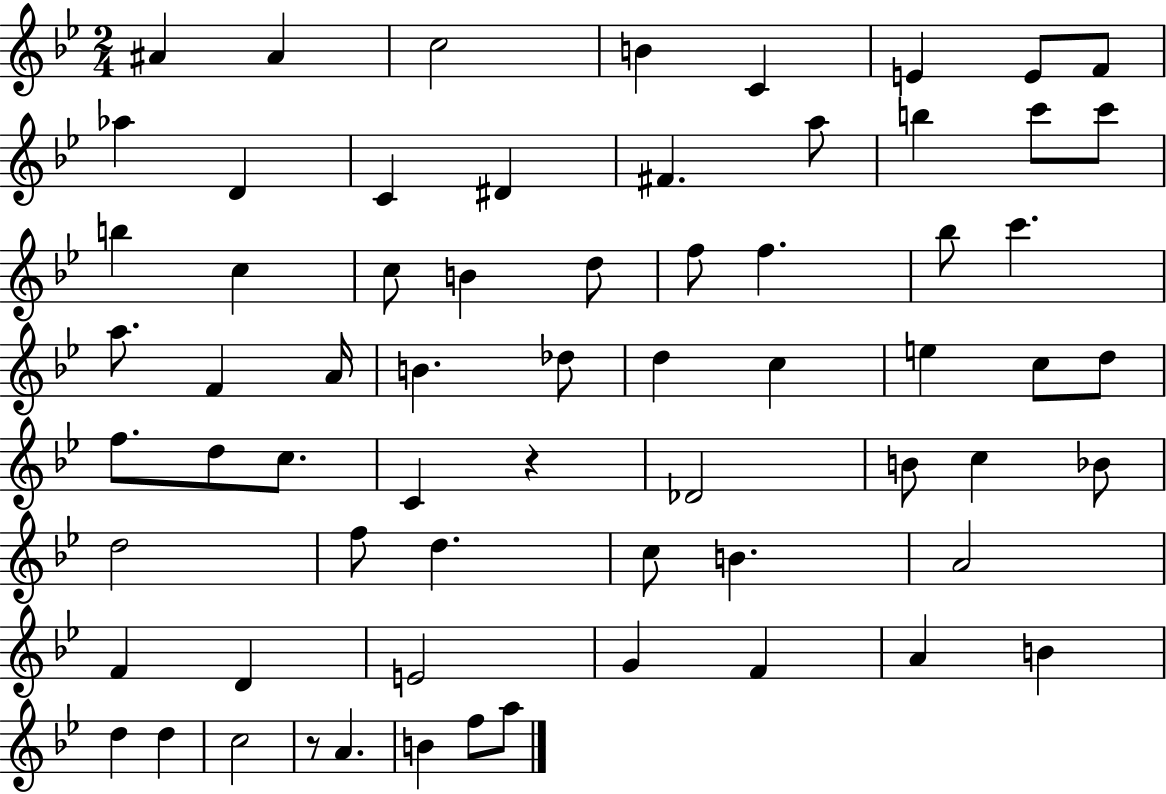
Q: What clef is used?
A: treble